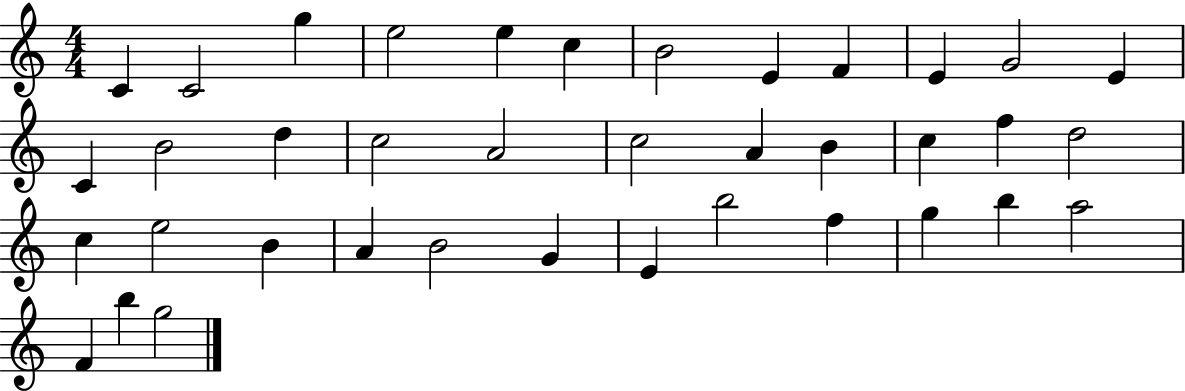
X:1
T:
M:4/4
L:1/8
K:C
C2 C4 g2 | e4 e2 c2 | B4 E2 F2 | E2 G4 E2 |
C2 B4 d2 | c4 A4 | c4 A2 B2 | c2 f2 d4 |
c2 e4 B2 | A2 B4 G2 | E2 b4 f2 | g2 b2 a4 |
F2 b2 g4 |]